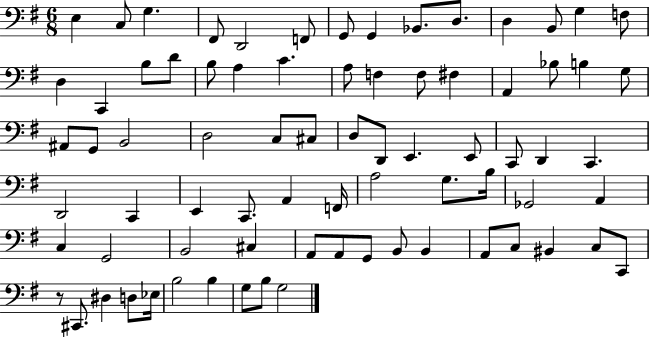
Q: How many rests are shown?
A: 1